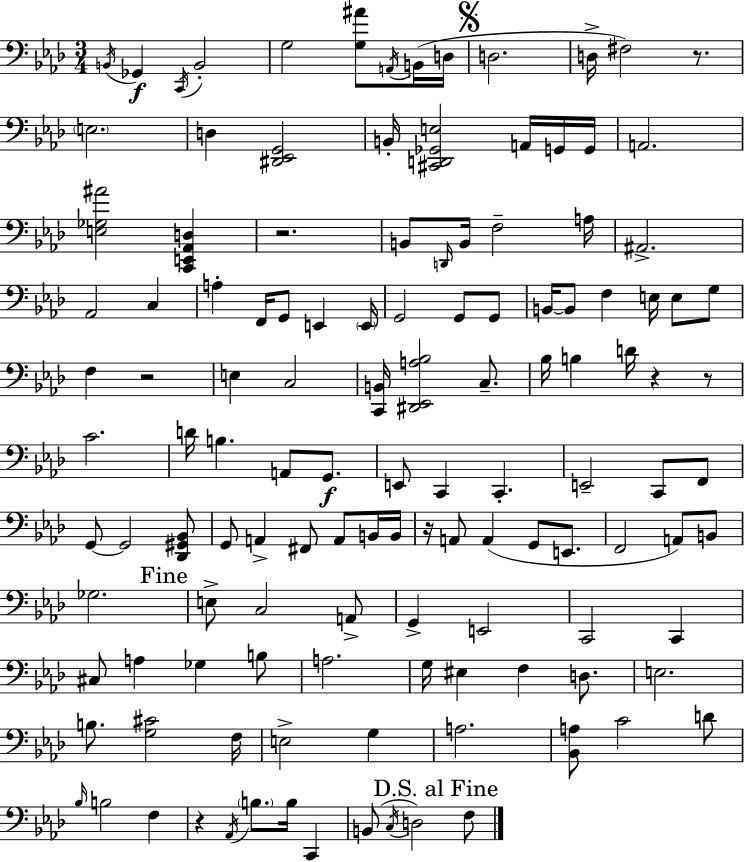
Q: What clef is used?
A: bass